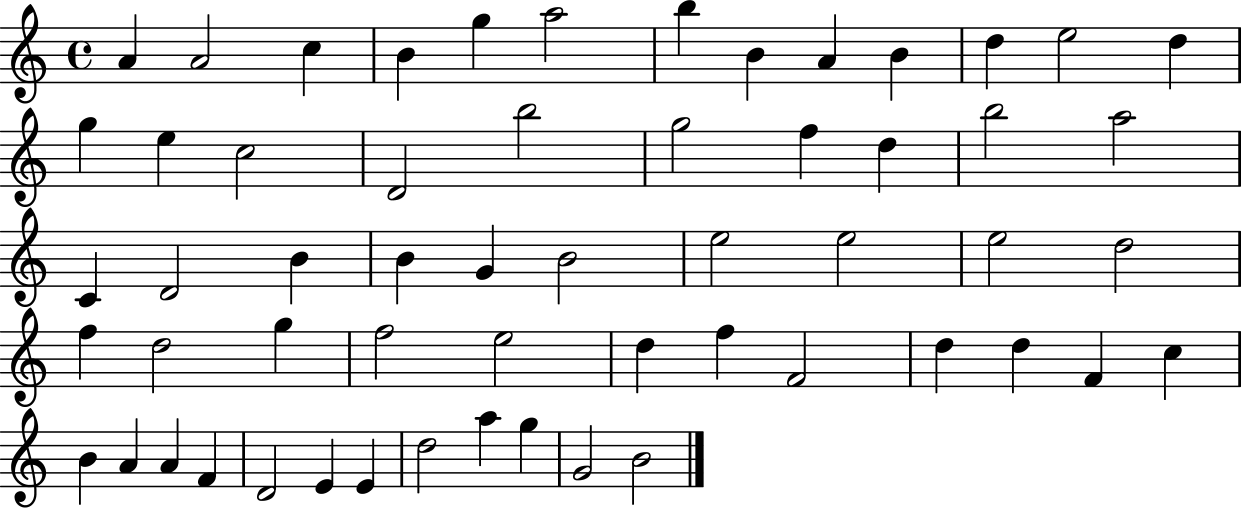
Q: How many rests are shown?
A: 0